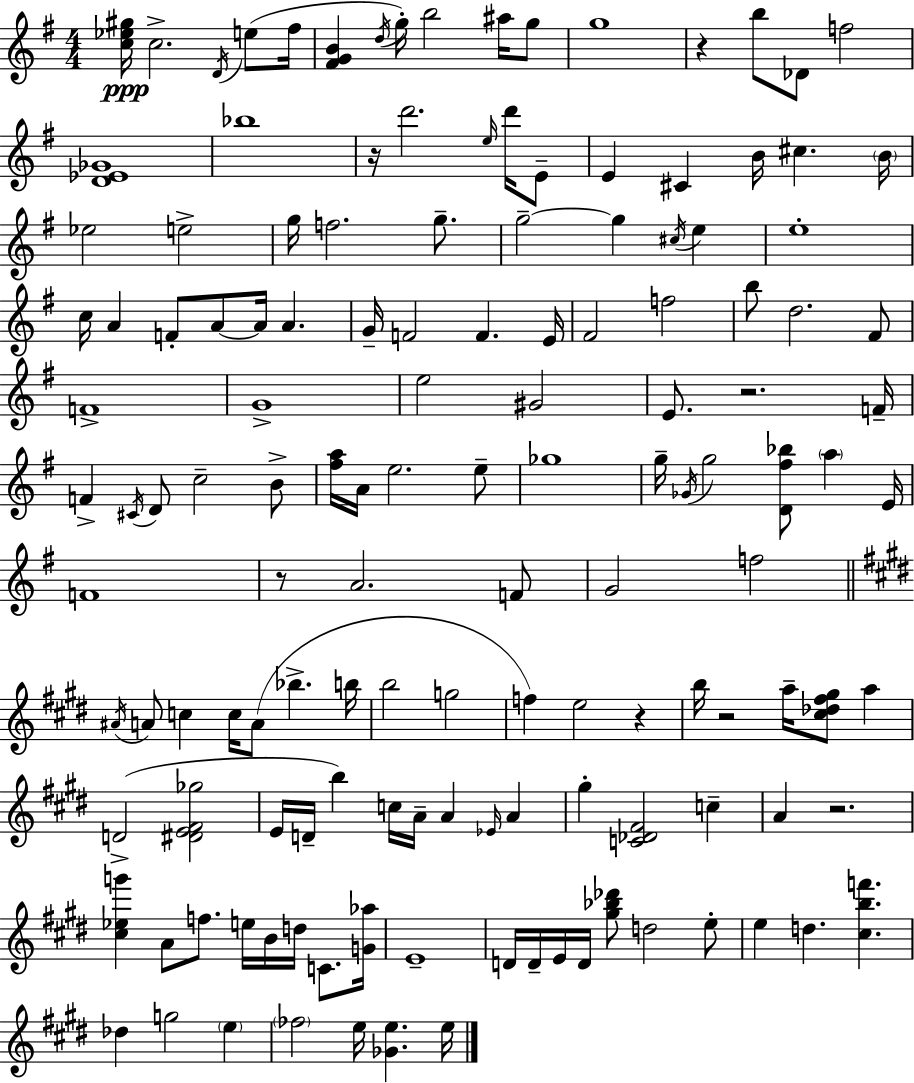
{
  \clef treble
  \numericTimeSignature
  \time 4/4
  \key e \minor
  <c'' ees'' gis''>16\ppp c''2.-> \acciaccatura { d'16 }( e''8 fis''16 | <fis' g' b'>4 \acciaccatura { d''16 } g''16-.) b''2 ais''16 g''8 | g''1 | r4 b''8 des'8 f''2 | \break <d' ees' ges'>1 | bes''1 | r16 d'''2. \grace { e''16 } d'''16 e'8-- | e'4 cis'4 b'16 cis''4. \parenthesize b'16 | \break ees''2 e''2-> | g''16 f''2. g''8.-- | g''2--~ g''4 \acciaccatura { cis''16 } e''4 | e''1-. | \break c''16 a'4 f'8-. a'8~ a'16 a'4. | g'16-- f'2 f'4. e'16 | fis'2 f''2 | b''8 d''2. fis'8 | \break f'1-> | g'1-> | e''2 gis'2 | e'8. r2. f'16-- | \break f'4-> \acciaccatura { cis'16 } d'8 c''2-- b'8-> | <fis'' a''>16 a'16 e''2. e''8-- | ges''1 | g''16-- \acciaccatura { ges'16 } g''2 <d' fis'' bes''>8 \parenthesize a''4 e'16 | \break f'1 | r8 a'2. f'8 | g'2 f''2 | \bar "||" \break \key e \major \acciaccatura { ais'16 } a'8 c''4 c''16 a'8( bes''4.-> b''16 | b''2 g''2 | f''4) e''2 r4 | b''16 r2 a''16-- <cis'' des'' fis'' gis''>8 a''4 | \break d'2->( <dis' e' fis' ges''>2 | e'16 d'16-- b''4) c''16 a'16-- a'4 \grace { ees'16 } a'4 | gis''4-. <c' des' fis'>2 c''4-- | a'4 r2. | \break <cis'' ees'' g'''>4 a'8 f''8. e''16 b'16 d''16 c'8. <g' aes''>16 | e'1-- | d'16 d'16-- e'16 d'16 <gis'' bes'' des'''>8 d''2 e''8-. | e''4 d''4. <cis'' b'' f'''>4. | \break des''4 g''2 \parenthesize e''4 | \parenthesize fes''2 e''16 <ges' e''>4. e''16 | \bar "|."
}